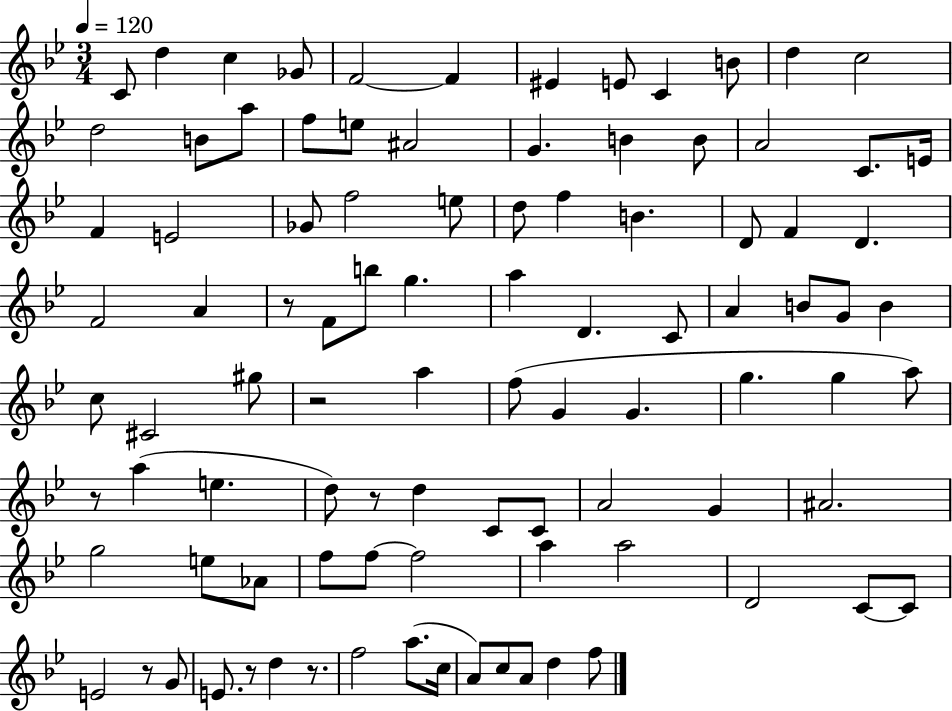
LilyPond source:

{
  \clef treble
  \numericTimeSignature
  \time 3/4
  \key bes \major
  \tempo 4 = 120
  c'8 d''4 c''4 ges'8 | f'2~ f'4 | eis'4 e'8 c'4 b'8 | d''4 c''2 | \break d''2 b'8 a''8 | f''8 e''8 ais'2 | g'4. b'4 b'8 | a'2 c'8. e'16 | \break f'4 e'2 | ges'8 f''2 e''8 | d''8 f''4 b'4. | d'8 f'4 d'4. | \break f'2 a'4 | r8 f'8 b''8 g''4. | a''4 d'4. c'8 | a'4 b'8 g'8 b'4 | \break c''8 cis'2 gis''8 | r2 a''4 | f''8( g'4 g'4. | g''4. g''4 a''8) | \break r8 a''4( e''4. | d''8) r8 d''4 c'8 c'8 | a'2 g'4 | ais'2. | \break g''2 e''8 aes'8 | f''8 f''8~ f''2 | a''4 a''2 | d'2 c'8~ c'8 | \break e'2 r8 g'8 | e'8. r8 d''4 r8. | f''2 a''8.( c''16 | a'8) c''8 a'8 d''4 f''8 | \break \bar "|."
}